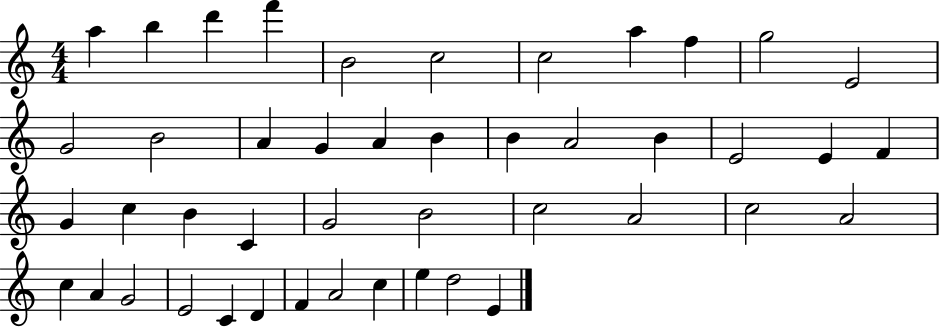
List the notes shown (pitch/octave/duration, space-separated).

A5/q B5/q D6/q F6/q B4/h C5/h C5/h A5/q F5/q G5/h E4/h G4/h B4/h A4/q G4/q A4/q B4/q B4/q A4/h B4/q E4/h E4/q F4/q G4/q C5/q B4/q C4/q G4/h B4/h C5/h A4/h C5/h A4/h C5/q A4/q G4/h E4/h C4/q D4/q F4/q A4/h C5/q E5/q D5/h E4/q